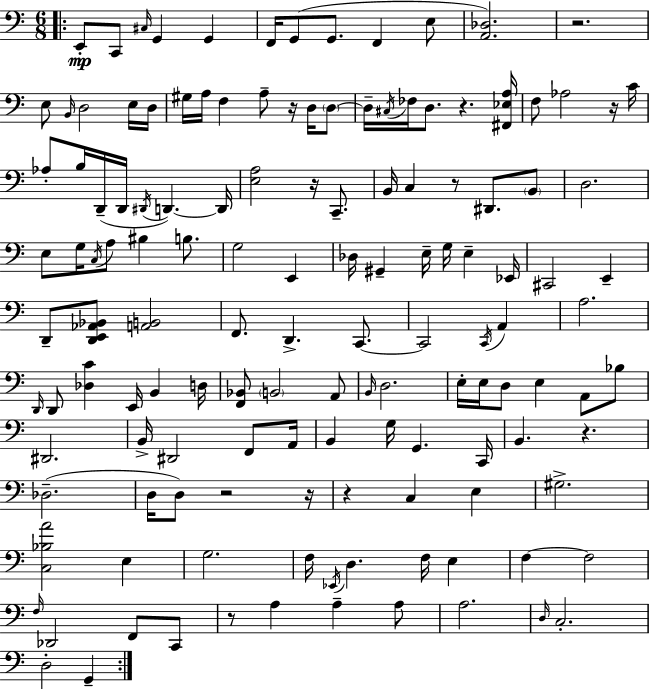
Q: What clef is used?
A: bass